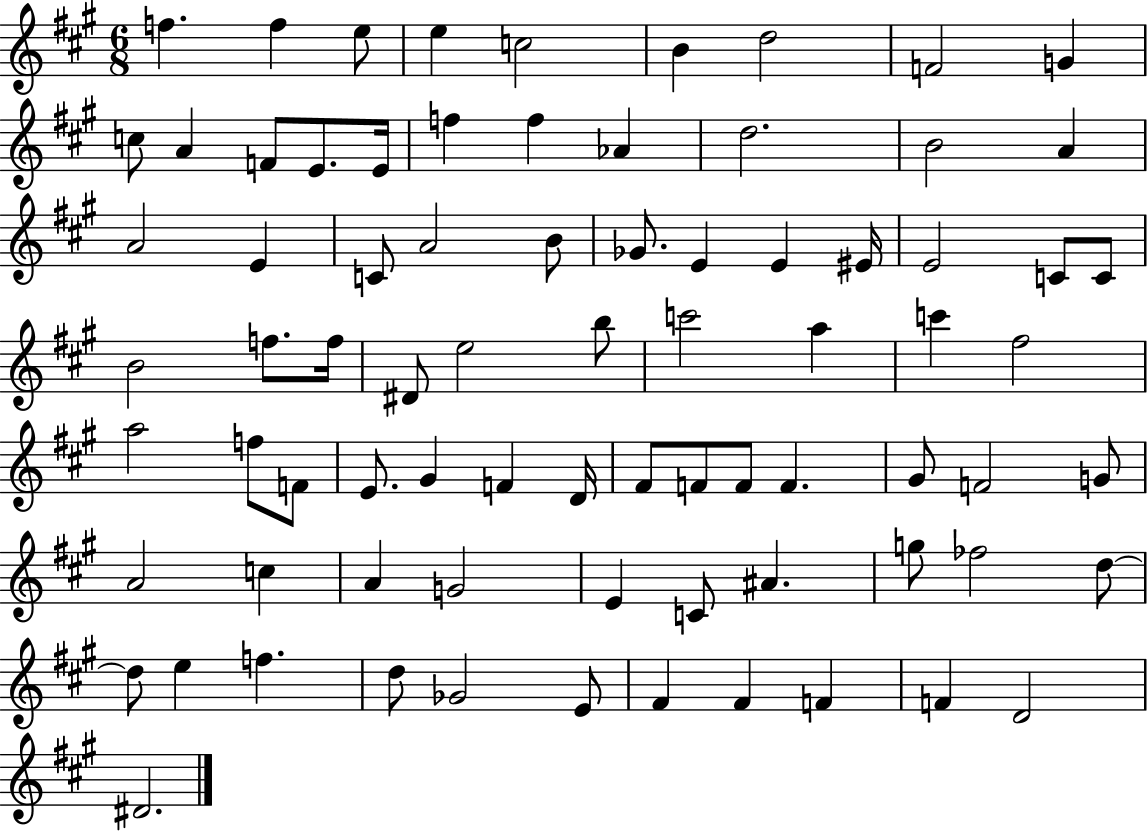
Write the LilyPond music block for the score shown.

{
  \clef treble
  \numericTimeSignature
  \time 6/8
  \key a \major
  f''4. f''4 e''8 | e''4 c''2 | b'4 d''2 | f'2 g'4 | \break c''8 a'4 f'8 e'8. e'16 | f''4 f''4 aes'4 | d''2. | b'2 a'4 | \break a'2 e'4 | c'8 a'2 b'8 | ges'8. e'4 e'4 eis'16 | e'2 c'8 c'8 | \break b'2 f''8. f''16 | dis'8 e''2 b''8 | c'''2 a''4 | c'''4 fis''2 | \break a''2 f''8 f'8 | e'8. gis'4 f'4 d'16 | fis'8 f'8 f'8 f'4. | gis'8 f'2 g'8 | \break a'2 c''4 | a'4 g'2 | e'4 c'8 ais'4. | g''8 fes''2 d''8~ | \break d''8 e''4 f''4. | d''8 ges'2 e'8 | fis'4 fis'4 f'4 | f'4 d'2 | \break dis'2. | \bar "|."
}